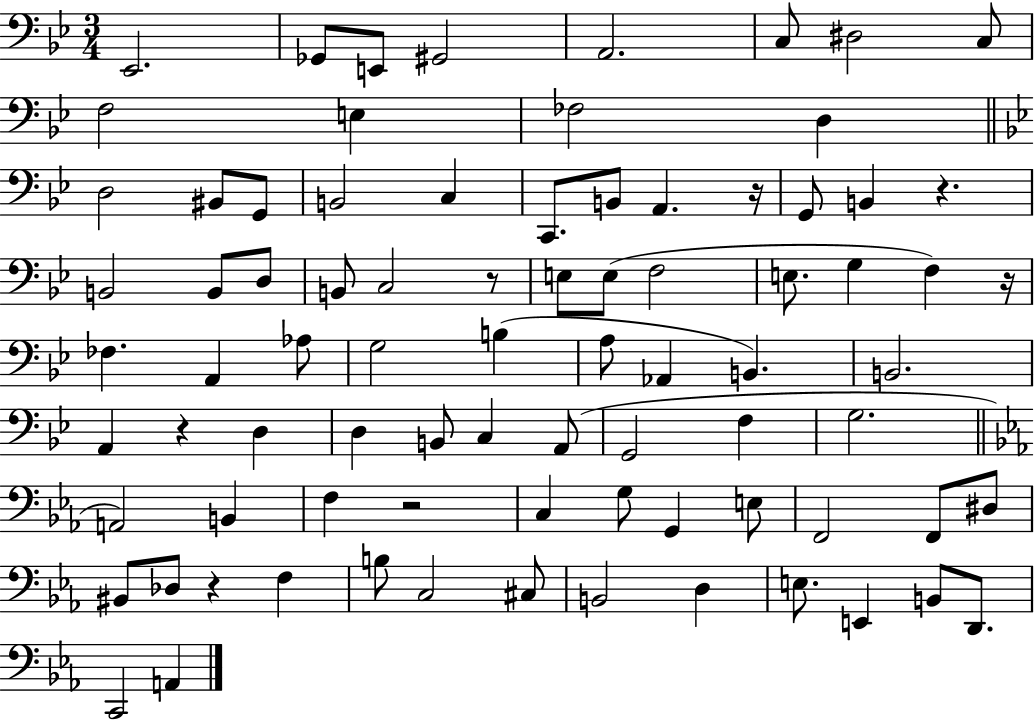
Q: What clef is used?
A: bass